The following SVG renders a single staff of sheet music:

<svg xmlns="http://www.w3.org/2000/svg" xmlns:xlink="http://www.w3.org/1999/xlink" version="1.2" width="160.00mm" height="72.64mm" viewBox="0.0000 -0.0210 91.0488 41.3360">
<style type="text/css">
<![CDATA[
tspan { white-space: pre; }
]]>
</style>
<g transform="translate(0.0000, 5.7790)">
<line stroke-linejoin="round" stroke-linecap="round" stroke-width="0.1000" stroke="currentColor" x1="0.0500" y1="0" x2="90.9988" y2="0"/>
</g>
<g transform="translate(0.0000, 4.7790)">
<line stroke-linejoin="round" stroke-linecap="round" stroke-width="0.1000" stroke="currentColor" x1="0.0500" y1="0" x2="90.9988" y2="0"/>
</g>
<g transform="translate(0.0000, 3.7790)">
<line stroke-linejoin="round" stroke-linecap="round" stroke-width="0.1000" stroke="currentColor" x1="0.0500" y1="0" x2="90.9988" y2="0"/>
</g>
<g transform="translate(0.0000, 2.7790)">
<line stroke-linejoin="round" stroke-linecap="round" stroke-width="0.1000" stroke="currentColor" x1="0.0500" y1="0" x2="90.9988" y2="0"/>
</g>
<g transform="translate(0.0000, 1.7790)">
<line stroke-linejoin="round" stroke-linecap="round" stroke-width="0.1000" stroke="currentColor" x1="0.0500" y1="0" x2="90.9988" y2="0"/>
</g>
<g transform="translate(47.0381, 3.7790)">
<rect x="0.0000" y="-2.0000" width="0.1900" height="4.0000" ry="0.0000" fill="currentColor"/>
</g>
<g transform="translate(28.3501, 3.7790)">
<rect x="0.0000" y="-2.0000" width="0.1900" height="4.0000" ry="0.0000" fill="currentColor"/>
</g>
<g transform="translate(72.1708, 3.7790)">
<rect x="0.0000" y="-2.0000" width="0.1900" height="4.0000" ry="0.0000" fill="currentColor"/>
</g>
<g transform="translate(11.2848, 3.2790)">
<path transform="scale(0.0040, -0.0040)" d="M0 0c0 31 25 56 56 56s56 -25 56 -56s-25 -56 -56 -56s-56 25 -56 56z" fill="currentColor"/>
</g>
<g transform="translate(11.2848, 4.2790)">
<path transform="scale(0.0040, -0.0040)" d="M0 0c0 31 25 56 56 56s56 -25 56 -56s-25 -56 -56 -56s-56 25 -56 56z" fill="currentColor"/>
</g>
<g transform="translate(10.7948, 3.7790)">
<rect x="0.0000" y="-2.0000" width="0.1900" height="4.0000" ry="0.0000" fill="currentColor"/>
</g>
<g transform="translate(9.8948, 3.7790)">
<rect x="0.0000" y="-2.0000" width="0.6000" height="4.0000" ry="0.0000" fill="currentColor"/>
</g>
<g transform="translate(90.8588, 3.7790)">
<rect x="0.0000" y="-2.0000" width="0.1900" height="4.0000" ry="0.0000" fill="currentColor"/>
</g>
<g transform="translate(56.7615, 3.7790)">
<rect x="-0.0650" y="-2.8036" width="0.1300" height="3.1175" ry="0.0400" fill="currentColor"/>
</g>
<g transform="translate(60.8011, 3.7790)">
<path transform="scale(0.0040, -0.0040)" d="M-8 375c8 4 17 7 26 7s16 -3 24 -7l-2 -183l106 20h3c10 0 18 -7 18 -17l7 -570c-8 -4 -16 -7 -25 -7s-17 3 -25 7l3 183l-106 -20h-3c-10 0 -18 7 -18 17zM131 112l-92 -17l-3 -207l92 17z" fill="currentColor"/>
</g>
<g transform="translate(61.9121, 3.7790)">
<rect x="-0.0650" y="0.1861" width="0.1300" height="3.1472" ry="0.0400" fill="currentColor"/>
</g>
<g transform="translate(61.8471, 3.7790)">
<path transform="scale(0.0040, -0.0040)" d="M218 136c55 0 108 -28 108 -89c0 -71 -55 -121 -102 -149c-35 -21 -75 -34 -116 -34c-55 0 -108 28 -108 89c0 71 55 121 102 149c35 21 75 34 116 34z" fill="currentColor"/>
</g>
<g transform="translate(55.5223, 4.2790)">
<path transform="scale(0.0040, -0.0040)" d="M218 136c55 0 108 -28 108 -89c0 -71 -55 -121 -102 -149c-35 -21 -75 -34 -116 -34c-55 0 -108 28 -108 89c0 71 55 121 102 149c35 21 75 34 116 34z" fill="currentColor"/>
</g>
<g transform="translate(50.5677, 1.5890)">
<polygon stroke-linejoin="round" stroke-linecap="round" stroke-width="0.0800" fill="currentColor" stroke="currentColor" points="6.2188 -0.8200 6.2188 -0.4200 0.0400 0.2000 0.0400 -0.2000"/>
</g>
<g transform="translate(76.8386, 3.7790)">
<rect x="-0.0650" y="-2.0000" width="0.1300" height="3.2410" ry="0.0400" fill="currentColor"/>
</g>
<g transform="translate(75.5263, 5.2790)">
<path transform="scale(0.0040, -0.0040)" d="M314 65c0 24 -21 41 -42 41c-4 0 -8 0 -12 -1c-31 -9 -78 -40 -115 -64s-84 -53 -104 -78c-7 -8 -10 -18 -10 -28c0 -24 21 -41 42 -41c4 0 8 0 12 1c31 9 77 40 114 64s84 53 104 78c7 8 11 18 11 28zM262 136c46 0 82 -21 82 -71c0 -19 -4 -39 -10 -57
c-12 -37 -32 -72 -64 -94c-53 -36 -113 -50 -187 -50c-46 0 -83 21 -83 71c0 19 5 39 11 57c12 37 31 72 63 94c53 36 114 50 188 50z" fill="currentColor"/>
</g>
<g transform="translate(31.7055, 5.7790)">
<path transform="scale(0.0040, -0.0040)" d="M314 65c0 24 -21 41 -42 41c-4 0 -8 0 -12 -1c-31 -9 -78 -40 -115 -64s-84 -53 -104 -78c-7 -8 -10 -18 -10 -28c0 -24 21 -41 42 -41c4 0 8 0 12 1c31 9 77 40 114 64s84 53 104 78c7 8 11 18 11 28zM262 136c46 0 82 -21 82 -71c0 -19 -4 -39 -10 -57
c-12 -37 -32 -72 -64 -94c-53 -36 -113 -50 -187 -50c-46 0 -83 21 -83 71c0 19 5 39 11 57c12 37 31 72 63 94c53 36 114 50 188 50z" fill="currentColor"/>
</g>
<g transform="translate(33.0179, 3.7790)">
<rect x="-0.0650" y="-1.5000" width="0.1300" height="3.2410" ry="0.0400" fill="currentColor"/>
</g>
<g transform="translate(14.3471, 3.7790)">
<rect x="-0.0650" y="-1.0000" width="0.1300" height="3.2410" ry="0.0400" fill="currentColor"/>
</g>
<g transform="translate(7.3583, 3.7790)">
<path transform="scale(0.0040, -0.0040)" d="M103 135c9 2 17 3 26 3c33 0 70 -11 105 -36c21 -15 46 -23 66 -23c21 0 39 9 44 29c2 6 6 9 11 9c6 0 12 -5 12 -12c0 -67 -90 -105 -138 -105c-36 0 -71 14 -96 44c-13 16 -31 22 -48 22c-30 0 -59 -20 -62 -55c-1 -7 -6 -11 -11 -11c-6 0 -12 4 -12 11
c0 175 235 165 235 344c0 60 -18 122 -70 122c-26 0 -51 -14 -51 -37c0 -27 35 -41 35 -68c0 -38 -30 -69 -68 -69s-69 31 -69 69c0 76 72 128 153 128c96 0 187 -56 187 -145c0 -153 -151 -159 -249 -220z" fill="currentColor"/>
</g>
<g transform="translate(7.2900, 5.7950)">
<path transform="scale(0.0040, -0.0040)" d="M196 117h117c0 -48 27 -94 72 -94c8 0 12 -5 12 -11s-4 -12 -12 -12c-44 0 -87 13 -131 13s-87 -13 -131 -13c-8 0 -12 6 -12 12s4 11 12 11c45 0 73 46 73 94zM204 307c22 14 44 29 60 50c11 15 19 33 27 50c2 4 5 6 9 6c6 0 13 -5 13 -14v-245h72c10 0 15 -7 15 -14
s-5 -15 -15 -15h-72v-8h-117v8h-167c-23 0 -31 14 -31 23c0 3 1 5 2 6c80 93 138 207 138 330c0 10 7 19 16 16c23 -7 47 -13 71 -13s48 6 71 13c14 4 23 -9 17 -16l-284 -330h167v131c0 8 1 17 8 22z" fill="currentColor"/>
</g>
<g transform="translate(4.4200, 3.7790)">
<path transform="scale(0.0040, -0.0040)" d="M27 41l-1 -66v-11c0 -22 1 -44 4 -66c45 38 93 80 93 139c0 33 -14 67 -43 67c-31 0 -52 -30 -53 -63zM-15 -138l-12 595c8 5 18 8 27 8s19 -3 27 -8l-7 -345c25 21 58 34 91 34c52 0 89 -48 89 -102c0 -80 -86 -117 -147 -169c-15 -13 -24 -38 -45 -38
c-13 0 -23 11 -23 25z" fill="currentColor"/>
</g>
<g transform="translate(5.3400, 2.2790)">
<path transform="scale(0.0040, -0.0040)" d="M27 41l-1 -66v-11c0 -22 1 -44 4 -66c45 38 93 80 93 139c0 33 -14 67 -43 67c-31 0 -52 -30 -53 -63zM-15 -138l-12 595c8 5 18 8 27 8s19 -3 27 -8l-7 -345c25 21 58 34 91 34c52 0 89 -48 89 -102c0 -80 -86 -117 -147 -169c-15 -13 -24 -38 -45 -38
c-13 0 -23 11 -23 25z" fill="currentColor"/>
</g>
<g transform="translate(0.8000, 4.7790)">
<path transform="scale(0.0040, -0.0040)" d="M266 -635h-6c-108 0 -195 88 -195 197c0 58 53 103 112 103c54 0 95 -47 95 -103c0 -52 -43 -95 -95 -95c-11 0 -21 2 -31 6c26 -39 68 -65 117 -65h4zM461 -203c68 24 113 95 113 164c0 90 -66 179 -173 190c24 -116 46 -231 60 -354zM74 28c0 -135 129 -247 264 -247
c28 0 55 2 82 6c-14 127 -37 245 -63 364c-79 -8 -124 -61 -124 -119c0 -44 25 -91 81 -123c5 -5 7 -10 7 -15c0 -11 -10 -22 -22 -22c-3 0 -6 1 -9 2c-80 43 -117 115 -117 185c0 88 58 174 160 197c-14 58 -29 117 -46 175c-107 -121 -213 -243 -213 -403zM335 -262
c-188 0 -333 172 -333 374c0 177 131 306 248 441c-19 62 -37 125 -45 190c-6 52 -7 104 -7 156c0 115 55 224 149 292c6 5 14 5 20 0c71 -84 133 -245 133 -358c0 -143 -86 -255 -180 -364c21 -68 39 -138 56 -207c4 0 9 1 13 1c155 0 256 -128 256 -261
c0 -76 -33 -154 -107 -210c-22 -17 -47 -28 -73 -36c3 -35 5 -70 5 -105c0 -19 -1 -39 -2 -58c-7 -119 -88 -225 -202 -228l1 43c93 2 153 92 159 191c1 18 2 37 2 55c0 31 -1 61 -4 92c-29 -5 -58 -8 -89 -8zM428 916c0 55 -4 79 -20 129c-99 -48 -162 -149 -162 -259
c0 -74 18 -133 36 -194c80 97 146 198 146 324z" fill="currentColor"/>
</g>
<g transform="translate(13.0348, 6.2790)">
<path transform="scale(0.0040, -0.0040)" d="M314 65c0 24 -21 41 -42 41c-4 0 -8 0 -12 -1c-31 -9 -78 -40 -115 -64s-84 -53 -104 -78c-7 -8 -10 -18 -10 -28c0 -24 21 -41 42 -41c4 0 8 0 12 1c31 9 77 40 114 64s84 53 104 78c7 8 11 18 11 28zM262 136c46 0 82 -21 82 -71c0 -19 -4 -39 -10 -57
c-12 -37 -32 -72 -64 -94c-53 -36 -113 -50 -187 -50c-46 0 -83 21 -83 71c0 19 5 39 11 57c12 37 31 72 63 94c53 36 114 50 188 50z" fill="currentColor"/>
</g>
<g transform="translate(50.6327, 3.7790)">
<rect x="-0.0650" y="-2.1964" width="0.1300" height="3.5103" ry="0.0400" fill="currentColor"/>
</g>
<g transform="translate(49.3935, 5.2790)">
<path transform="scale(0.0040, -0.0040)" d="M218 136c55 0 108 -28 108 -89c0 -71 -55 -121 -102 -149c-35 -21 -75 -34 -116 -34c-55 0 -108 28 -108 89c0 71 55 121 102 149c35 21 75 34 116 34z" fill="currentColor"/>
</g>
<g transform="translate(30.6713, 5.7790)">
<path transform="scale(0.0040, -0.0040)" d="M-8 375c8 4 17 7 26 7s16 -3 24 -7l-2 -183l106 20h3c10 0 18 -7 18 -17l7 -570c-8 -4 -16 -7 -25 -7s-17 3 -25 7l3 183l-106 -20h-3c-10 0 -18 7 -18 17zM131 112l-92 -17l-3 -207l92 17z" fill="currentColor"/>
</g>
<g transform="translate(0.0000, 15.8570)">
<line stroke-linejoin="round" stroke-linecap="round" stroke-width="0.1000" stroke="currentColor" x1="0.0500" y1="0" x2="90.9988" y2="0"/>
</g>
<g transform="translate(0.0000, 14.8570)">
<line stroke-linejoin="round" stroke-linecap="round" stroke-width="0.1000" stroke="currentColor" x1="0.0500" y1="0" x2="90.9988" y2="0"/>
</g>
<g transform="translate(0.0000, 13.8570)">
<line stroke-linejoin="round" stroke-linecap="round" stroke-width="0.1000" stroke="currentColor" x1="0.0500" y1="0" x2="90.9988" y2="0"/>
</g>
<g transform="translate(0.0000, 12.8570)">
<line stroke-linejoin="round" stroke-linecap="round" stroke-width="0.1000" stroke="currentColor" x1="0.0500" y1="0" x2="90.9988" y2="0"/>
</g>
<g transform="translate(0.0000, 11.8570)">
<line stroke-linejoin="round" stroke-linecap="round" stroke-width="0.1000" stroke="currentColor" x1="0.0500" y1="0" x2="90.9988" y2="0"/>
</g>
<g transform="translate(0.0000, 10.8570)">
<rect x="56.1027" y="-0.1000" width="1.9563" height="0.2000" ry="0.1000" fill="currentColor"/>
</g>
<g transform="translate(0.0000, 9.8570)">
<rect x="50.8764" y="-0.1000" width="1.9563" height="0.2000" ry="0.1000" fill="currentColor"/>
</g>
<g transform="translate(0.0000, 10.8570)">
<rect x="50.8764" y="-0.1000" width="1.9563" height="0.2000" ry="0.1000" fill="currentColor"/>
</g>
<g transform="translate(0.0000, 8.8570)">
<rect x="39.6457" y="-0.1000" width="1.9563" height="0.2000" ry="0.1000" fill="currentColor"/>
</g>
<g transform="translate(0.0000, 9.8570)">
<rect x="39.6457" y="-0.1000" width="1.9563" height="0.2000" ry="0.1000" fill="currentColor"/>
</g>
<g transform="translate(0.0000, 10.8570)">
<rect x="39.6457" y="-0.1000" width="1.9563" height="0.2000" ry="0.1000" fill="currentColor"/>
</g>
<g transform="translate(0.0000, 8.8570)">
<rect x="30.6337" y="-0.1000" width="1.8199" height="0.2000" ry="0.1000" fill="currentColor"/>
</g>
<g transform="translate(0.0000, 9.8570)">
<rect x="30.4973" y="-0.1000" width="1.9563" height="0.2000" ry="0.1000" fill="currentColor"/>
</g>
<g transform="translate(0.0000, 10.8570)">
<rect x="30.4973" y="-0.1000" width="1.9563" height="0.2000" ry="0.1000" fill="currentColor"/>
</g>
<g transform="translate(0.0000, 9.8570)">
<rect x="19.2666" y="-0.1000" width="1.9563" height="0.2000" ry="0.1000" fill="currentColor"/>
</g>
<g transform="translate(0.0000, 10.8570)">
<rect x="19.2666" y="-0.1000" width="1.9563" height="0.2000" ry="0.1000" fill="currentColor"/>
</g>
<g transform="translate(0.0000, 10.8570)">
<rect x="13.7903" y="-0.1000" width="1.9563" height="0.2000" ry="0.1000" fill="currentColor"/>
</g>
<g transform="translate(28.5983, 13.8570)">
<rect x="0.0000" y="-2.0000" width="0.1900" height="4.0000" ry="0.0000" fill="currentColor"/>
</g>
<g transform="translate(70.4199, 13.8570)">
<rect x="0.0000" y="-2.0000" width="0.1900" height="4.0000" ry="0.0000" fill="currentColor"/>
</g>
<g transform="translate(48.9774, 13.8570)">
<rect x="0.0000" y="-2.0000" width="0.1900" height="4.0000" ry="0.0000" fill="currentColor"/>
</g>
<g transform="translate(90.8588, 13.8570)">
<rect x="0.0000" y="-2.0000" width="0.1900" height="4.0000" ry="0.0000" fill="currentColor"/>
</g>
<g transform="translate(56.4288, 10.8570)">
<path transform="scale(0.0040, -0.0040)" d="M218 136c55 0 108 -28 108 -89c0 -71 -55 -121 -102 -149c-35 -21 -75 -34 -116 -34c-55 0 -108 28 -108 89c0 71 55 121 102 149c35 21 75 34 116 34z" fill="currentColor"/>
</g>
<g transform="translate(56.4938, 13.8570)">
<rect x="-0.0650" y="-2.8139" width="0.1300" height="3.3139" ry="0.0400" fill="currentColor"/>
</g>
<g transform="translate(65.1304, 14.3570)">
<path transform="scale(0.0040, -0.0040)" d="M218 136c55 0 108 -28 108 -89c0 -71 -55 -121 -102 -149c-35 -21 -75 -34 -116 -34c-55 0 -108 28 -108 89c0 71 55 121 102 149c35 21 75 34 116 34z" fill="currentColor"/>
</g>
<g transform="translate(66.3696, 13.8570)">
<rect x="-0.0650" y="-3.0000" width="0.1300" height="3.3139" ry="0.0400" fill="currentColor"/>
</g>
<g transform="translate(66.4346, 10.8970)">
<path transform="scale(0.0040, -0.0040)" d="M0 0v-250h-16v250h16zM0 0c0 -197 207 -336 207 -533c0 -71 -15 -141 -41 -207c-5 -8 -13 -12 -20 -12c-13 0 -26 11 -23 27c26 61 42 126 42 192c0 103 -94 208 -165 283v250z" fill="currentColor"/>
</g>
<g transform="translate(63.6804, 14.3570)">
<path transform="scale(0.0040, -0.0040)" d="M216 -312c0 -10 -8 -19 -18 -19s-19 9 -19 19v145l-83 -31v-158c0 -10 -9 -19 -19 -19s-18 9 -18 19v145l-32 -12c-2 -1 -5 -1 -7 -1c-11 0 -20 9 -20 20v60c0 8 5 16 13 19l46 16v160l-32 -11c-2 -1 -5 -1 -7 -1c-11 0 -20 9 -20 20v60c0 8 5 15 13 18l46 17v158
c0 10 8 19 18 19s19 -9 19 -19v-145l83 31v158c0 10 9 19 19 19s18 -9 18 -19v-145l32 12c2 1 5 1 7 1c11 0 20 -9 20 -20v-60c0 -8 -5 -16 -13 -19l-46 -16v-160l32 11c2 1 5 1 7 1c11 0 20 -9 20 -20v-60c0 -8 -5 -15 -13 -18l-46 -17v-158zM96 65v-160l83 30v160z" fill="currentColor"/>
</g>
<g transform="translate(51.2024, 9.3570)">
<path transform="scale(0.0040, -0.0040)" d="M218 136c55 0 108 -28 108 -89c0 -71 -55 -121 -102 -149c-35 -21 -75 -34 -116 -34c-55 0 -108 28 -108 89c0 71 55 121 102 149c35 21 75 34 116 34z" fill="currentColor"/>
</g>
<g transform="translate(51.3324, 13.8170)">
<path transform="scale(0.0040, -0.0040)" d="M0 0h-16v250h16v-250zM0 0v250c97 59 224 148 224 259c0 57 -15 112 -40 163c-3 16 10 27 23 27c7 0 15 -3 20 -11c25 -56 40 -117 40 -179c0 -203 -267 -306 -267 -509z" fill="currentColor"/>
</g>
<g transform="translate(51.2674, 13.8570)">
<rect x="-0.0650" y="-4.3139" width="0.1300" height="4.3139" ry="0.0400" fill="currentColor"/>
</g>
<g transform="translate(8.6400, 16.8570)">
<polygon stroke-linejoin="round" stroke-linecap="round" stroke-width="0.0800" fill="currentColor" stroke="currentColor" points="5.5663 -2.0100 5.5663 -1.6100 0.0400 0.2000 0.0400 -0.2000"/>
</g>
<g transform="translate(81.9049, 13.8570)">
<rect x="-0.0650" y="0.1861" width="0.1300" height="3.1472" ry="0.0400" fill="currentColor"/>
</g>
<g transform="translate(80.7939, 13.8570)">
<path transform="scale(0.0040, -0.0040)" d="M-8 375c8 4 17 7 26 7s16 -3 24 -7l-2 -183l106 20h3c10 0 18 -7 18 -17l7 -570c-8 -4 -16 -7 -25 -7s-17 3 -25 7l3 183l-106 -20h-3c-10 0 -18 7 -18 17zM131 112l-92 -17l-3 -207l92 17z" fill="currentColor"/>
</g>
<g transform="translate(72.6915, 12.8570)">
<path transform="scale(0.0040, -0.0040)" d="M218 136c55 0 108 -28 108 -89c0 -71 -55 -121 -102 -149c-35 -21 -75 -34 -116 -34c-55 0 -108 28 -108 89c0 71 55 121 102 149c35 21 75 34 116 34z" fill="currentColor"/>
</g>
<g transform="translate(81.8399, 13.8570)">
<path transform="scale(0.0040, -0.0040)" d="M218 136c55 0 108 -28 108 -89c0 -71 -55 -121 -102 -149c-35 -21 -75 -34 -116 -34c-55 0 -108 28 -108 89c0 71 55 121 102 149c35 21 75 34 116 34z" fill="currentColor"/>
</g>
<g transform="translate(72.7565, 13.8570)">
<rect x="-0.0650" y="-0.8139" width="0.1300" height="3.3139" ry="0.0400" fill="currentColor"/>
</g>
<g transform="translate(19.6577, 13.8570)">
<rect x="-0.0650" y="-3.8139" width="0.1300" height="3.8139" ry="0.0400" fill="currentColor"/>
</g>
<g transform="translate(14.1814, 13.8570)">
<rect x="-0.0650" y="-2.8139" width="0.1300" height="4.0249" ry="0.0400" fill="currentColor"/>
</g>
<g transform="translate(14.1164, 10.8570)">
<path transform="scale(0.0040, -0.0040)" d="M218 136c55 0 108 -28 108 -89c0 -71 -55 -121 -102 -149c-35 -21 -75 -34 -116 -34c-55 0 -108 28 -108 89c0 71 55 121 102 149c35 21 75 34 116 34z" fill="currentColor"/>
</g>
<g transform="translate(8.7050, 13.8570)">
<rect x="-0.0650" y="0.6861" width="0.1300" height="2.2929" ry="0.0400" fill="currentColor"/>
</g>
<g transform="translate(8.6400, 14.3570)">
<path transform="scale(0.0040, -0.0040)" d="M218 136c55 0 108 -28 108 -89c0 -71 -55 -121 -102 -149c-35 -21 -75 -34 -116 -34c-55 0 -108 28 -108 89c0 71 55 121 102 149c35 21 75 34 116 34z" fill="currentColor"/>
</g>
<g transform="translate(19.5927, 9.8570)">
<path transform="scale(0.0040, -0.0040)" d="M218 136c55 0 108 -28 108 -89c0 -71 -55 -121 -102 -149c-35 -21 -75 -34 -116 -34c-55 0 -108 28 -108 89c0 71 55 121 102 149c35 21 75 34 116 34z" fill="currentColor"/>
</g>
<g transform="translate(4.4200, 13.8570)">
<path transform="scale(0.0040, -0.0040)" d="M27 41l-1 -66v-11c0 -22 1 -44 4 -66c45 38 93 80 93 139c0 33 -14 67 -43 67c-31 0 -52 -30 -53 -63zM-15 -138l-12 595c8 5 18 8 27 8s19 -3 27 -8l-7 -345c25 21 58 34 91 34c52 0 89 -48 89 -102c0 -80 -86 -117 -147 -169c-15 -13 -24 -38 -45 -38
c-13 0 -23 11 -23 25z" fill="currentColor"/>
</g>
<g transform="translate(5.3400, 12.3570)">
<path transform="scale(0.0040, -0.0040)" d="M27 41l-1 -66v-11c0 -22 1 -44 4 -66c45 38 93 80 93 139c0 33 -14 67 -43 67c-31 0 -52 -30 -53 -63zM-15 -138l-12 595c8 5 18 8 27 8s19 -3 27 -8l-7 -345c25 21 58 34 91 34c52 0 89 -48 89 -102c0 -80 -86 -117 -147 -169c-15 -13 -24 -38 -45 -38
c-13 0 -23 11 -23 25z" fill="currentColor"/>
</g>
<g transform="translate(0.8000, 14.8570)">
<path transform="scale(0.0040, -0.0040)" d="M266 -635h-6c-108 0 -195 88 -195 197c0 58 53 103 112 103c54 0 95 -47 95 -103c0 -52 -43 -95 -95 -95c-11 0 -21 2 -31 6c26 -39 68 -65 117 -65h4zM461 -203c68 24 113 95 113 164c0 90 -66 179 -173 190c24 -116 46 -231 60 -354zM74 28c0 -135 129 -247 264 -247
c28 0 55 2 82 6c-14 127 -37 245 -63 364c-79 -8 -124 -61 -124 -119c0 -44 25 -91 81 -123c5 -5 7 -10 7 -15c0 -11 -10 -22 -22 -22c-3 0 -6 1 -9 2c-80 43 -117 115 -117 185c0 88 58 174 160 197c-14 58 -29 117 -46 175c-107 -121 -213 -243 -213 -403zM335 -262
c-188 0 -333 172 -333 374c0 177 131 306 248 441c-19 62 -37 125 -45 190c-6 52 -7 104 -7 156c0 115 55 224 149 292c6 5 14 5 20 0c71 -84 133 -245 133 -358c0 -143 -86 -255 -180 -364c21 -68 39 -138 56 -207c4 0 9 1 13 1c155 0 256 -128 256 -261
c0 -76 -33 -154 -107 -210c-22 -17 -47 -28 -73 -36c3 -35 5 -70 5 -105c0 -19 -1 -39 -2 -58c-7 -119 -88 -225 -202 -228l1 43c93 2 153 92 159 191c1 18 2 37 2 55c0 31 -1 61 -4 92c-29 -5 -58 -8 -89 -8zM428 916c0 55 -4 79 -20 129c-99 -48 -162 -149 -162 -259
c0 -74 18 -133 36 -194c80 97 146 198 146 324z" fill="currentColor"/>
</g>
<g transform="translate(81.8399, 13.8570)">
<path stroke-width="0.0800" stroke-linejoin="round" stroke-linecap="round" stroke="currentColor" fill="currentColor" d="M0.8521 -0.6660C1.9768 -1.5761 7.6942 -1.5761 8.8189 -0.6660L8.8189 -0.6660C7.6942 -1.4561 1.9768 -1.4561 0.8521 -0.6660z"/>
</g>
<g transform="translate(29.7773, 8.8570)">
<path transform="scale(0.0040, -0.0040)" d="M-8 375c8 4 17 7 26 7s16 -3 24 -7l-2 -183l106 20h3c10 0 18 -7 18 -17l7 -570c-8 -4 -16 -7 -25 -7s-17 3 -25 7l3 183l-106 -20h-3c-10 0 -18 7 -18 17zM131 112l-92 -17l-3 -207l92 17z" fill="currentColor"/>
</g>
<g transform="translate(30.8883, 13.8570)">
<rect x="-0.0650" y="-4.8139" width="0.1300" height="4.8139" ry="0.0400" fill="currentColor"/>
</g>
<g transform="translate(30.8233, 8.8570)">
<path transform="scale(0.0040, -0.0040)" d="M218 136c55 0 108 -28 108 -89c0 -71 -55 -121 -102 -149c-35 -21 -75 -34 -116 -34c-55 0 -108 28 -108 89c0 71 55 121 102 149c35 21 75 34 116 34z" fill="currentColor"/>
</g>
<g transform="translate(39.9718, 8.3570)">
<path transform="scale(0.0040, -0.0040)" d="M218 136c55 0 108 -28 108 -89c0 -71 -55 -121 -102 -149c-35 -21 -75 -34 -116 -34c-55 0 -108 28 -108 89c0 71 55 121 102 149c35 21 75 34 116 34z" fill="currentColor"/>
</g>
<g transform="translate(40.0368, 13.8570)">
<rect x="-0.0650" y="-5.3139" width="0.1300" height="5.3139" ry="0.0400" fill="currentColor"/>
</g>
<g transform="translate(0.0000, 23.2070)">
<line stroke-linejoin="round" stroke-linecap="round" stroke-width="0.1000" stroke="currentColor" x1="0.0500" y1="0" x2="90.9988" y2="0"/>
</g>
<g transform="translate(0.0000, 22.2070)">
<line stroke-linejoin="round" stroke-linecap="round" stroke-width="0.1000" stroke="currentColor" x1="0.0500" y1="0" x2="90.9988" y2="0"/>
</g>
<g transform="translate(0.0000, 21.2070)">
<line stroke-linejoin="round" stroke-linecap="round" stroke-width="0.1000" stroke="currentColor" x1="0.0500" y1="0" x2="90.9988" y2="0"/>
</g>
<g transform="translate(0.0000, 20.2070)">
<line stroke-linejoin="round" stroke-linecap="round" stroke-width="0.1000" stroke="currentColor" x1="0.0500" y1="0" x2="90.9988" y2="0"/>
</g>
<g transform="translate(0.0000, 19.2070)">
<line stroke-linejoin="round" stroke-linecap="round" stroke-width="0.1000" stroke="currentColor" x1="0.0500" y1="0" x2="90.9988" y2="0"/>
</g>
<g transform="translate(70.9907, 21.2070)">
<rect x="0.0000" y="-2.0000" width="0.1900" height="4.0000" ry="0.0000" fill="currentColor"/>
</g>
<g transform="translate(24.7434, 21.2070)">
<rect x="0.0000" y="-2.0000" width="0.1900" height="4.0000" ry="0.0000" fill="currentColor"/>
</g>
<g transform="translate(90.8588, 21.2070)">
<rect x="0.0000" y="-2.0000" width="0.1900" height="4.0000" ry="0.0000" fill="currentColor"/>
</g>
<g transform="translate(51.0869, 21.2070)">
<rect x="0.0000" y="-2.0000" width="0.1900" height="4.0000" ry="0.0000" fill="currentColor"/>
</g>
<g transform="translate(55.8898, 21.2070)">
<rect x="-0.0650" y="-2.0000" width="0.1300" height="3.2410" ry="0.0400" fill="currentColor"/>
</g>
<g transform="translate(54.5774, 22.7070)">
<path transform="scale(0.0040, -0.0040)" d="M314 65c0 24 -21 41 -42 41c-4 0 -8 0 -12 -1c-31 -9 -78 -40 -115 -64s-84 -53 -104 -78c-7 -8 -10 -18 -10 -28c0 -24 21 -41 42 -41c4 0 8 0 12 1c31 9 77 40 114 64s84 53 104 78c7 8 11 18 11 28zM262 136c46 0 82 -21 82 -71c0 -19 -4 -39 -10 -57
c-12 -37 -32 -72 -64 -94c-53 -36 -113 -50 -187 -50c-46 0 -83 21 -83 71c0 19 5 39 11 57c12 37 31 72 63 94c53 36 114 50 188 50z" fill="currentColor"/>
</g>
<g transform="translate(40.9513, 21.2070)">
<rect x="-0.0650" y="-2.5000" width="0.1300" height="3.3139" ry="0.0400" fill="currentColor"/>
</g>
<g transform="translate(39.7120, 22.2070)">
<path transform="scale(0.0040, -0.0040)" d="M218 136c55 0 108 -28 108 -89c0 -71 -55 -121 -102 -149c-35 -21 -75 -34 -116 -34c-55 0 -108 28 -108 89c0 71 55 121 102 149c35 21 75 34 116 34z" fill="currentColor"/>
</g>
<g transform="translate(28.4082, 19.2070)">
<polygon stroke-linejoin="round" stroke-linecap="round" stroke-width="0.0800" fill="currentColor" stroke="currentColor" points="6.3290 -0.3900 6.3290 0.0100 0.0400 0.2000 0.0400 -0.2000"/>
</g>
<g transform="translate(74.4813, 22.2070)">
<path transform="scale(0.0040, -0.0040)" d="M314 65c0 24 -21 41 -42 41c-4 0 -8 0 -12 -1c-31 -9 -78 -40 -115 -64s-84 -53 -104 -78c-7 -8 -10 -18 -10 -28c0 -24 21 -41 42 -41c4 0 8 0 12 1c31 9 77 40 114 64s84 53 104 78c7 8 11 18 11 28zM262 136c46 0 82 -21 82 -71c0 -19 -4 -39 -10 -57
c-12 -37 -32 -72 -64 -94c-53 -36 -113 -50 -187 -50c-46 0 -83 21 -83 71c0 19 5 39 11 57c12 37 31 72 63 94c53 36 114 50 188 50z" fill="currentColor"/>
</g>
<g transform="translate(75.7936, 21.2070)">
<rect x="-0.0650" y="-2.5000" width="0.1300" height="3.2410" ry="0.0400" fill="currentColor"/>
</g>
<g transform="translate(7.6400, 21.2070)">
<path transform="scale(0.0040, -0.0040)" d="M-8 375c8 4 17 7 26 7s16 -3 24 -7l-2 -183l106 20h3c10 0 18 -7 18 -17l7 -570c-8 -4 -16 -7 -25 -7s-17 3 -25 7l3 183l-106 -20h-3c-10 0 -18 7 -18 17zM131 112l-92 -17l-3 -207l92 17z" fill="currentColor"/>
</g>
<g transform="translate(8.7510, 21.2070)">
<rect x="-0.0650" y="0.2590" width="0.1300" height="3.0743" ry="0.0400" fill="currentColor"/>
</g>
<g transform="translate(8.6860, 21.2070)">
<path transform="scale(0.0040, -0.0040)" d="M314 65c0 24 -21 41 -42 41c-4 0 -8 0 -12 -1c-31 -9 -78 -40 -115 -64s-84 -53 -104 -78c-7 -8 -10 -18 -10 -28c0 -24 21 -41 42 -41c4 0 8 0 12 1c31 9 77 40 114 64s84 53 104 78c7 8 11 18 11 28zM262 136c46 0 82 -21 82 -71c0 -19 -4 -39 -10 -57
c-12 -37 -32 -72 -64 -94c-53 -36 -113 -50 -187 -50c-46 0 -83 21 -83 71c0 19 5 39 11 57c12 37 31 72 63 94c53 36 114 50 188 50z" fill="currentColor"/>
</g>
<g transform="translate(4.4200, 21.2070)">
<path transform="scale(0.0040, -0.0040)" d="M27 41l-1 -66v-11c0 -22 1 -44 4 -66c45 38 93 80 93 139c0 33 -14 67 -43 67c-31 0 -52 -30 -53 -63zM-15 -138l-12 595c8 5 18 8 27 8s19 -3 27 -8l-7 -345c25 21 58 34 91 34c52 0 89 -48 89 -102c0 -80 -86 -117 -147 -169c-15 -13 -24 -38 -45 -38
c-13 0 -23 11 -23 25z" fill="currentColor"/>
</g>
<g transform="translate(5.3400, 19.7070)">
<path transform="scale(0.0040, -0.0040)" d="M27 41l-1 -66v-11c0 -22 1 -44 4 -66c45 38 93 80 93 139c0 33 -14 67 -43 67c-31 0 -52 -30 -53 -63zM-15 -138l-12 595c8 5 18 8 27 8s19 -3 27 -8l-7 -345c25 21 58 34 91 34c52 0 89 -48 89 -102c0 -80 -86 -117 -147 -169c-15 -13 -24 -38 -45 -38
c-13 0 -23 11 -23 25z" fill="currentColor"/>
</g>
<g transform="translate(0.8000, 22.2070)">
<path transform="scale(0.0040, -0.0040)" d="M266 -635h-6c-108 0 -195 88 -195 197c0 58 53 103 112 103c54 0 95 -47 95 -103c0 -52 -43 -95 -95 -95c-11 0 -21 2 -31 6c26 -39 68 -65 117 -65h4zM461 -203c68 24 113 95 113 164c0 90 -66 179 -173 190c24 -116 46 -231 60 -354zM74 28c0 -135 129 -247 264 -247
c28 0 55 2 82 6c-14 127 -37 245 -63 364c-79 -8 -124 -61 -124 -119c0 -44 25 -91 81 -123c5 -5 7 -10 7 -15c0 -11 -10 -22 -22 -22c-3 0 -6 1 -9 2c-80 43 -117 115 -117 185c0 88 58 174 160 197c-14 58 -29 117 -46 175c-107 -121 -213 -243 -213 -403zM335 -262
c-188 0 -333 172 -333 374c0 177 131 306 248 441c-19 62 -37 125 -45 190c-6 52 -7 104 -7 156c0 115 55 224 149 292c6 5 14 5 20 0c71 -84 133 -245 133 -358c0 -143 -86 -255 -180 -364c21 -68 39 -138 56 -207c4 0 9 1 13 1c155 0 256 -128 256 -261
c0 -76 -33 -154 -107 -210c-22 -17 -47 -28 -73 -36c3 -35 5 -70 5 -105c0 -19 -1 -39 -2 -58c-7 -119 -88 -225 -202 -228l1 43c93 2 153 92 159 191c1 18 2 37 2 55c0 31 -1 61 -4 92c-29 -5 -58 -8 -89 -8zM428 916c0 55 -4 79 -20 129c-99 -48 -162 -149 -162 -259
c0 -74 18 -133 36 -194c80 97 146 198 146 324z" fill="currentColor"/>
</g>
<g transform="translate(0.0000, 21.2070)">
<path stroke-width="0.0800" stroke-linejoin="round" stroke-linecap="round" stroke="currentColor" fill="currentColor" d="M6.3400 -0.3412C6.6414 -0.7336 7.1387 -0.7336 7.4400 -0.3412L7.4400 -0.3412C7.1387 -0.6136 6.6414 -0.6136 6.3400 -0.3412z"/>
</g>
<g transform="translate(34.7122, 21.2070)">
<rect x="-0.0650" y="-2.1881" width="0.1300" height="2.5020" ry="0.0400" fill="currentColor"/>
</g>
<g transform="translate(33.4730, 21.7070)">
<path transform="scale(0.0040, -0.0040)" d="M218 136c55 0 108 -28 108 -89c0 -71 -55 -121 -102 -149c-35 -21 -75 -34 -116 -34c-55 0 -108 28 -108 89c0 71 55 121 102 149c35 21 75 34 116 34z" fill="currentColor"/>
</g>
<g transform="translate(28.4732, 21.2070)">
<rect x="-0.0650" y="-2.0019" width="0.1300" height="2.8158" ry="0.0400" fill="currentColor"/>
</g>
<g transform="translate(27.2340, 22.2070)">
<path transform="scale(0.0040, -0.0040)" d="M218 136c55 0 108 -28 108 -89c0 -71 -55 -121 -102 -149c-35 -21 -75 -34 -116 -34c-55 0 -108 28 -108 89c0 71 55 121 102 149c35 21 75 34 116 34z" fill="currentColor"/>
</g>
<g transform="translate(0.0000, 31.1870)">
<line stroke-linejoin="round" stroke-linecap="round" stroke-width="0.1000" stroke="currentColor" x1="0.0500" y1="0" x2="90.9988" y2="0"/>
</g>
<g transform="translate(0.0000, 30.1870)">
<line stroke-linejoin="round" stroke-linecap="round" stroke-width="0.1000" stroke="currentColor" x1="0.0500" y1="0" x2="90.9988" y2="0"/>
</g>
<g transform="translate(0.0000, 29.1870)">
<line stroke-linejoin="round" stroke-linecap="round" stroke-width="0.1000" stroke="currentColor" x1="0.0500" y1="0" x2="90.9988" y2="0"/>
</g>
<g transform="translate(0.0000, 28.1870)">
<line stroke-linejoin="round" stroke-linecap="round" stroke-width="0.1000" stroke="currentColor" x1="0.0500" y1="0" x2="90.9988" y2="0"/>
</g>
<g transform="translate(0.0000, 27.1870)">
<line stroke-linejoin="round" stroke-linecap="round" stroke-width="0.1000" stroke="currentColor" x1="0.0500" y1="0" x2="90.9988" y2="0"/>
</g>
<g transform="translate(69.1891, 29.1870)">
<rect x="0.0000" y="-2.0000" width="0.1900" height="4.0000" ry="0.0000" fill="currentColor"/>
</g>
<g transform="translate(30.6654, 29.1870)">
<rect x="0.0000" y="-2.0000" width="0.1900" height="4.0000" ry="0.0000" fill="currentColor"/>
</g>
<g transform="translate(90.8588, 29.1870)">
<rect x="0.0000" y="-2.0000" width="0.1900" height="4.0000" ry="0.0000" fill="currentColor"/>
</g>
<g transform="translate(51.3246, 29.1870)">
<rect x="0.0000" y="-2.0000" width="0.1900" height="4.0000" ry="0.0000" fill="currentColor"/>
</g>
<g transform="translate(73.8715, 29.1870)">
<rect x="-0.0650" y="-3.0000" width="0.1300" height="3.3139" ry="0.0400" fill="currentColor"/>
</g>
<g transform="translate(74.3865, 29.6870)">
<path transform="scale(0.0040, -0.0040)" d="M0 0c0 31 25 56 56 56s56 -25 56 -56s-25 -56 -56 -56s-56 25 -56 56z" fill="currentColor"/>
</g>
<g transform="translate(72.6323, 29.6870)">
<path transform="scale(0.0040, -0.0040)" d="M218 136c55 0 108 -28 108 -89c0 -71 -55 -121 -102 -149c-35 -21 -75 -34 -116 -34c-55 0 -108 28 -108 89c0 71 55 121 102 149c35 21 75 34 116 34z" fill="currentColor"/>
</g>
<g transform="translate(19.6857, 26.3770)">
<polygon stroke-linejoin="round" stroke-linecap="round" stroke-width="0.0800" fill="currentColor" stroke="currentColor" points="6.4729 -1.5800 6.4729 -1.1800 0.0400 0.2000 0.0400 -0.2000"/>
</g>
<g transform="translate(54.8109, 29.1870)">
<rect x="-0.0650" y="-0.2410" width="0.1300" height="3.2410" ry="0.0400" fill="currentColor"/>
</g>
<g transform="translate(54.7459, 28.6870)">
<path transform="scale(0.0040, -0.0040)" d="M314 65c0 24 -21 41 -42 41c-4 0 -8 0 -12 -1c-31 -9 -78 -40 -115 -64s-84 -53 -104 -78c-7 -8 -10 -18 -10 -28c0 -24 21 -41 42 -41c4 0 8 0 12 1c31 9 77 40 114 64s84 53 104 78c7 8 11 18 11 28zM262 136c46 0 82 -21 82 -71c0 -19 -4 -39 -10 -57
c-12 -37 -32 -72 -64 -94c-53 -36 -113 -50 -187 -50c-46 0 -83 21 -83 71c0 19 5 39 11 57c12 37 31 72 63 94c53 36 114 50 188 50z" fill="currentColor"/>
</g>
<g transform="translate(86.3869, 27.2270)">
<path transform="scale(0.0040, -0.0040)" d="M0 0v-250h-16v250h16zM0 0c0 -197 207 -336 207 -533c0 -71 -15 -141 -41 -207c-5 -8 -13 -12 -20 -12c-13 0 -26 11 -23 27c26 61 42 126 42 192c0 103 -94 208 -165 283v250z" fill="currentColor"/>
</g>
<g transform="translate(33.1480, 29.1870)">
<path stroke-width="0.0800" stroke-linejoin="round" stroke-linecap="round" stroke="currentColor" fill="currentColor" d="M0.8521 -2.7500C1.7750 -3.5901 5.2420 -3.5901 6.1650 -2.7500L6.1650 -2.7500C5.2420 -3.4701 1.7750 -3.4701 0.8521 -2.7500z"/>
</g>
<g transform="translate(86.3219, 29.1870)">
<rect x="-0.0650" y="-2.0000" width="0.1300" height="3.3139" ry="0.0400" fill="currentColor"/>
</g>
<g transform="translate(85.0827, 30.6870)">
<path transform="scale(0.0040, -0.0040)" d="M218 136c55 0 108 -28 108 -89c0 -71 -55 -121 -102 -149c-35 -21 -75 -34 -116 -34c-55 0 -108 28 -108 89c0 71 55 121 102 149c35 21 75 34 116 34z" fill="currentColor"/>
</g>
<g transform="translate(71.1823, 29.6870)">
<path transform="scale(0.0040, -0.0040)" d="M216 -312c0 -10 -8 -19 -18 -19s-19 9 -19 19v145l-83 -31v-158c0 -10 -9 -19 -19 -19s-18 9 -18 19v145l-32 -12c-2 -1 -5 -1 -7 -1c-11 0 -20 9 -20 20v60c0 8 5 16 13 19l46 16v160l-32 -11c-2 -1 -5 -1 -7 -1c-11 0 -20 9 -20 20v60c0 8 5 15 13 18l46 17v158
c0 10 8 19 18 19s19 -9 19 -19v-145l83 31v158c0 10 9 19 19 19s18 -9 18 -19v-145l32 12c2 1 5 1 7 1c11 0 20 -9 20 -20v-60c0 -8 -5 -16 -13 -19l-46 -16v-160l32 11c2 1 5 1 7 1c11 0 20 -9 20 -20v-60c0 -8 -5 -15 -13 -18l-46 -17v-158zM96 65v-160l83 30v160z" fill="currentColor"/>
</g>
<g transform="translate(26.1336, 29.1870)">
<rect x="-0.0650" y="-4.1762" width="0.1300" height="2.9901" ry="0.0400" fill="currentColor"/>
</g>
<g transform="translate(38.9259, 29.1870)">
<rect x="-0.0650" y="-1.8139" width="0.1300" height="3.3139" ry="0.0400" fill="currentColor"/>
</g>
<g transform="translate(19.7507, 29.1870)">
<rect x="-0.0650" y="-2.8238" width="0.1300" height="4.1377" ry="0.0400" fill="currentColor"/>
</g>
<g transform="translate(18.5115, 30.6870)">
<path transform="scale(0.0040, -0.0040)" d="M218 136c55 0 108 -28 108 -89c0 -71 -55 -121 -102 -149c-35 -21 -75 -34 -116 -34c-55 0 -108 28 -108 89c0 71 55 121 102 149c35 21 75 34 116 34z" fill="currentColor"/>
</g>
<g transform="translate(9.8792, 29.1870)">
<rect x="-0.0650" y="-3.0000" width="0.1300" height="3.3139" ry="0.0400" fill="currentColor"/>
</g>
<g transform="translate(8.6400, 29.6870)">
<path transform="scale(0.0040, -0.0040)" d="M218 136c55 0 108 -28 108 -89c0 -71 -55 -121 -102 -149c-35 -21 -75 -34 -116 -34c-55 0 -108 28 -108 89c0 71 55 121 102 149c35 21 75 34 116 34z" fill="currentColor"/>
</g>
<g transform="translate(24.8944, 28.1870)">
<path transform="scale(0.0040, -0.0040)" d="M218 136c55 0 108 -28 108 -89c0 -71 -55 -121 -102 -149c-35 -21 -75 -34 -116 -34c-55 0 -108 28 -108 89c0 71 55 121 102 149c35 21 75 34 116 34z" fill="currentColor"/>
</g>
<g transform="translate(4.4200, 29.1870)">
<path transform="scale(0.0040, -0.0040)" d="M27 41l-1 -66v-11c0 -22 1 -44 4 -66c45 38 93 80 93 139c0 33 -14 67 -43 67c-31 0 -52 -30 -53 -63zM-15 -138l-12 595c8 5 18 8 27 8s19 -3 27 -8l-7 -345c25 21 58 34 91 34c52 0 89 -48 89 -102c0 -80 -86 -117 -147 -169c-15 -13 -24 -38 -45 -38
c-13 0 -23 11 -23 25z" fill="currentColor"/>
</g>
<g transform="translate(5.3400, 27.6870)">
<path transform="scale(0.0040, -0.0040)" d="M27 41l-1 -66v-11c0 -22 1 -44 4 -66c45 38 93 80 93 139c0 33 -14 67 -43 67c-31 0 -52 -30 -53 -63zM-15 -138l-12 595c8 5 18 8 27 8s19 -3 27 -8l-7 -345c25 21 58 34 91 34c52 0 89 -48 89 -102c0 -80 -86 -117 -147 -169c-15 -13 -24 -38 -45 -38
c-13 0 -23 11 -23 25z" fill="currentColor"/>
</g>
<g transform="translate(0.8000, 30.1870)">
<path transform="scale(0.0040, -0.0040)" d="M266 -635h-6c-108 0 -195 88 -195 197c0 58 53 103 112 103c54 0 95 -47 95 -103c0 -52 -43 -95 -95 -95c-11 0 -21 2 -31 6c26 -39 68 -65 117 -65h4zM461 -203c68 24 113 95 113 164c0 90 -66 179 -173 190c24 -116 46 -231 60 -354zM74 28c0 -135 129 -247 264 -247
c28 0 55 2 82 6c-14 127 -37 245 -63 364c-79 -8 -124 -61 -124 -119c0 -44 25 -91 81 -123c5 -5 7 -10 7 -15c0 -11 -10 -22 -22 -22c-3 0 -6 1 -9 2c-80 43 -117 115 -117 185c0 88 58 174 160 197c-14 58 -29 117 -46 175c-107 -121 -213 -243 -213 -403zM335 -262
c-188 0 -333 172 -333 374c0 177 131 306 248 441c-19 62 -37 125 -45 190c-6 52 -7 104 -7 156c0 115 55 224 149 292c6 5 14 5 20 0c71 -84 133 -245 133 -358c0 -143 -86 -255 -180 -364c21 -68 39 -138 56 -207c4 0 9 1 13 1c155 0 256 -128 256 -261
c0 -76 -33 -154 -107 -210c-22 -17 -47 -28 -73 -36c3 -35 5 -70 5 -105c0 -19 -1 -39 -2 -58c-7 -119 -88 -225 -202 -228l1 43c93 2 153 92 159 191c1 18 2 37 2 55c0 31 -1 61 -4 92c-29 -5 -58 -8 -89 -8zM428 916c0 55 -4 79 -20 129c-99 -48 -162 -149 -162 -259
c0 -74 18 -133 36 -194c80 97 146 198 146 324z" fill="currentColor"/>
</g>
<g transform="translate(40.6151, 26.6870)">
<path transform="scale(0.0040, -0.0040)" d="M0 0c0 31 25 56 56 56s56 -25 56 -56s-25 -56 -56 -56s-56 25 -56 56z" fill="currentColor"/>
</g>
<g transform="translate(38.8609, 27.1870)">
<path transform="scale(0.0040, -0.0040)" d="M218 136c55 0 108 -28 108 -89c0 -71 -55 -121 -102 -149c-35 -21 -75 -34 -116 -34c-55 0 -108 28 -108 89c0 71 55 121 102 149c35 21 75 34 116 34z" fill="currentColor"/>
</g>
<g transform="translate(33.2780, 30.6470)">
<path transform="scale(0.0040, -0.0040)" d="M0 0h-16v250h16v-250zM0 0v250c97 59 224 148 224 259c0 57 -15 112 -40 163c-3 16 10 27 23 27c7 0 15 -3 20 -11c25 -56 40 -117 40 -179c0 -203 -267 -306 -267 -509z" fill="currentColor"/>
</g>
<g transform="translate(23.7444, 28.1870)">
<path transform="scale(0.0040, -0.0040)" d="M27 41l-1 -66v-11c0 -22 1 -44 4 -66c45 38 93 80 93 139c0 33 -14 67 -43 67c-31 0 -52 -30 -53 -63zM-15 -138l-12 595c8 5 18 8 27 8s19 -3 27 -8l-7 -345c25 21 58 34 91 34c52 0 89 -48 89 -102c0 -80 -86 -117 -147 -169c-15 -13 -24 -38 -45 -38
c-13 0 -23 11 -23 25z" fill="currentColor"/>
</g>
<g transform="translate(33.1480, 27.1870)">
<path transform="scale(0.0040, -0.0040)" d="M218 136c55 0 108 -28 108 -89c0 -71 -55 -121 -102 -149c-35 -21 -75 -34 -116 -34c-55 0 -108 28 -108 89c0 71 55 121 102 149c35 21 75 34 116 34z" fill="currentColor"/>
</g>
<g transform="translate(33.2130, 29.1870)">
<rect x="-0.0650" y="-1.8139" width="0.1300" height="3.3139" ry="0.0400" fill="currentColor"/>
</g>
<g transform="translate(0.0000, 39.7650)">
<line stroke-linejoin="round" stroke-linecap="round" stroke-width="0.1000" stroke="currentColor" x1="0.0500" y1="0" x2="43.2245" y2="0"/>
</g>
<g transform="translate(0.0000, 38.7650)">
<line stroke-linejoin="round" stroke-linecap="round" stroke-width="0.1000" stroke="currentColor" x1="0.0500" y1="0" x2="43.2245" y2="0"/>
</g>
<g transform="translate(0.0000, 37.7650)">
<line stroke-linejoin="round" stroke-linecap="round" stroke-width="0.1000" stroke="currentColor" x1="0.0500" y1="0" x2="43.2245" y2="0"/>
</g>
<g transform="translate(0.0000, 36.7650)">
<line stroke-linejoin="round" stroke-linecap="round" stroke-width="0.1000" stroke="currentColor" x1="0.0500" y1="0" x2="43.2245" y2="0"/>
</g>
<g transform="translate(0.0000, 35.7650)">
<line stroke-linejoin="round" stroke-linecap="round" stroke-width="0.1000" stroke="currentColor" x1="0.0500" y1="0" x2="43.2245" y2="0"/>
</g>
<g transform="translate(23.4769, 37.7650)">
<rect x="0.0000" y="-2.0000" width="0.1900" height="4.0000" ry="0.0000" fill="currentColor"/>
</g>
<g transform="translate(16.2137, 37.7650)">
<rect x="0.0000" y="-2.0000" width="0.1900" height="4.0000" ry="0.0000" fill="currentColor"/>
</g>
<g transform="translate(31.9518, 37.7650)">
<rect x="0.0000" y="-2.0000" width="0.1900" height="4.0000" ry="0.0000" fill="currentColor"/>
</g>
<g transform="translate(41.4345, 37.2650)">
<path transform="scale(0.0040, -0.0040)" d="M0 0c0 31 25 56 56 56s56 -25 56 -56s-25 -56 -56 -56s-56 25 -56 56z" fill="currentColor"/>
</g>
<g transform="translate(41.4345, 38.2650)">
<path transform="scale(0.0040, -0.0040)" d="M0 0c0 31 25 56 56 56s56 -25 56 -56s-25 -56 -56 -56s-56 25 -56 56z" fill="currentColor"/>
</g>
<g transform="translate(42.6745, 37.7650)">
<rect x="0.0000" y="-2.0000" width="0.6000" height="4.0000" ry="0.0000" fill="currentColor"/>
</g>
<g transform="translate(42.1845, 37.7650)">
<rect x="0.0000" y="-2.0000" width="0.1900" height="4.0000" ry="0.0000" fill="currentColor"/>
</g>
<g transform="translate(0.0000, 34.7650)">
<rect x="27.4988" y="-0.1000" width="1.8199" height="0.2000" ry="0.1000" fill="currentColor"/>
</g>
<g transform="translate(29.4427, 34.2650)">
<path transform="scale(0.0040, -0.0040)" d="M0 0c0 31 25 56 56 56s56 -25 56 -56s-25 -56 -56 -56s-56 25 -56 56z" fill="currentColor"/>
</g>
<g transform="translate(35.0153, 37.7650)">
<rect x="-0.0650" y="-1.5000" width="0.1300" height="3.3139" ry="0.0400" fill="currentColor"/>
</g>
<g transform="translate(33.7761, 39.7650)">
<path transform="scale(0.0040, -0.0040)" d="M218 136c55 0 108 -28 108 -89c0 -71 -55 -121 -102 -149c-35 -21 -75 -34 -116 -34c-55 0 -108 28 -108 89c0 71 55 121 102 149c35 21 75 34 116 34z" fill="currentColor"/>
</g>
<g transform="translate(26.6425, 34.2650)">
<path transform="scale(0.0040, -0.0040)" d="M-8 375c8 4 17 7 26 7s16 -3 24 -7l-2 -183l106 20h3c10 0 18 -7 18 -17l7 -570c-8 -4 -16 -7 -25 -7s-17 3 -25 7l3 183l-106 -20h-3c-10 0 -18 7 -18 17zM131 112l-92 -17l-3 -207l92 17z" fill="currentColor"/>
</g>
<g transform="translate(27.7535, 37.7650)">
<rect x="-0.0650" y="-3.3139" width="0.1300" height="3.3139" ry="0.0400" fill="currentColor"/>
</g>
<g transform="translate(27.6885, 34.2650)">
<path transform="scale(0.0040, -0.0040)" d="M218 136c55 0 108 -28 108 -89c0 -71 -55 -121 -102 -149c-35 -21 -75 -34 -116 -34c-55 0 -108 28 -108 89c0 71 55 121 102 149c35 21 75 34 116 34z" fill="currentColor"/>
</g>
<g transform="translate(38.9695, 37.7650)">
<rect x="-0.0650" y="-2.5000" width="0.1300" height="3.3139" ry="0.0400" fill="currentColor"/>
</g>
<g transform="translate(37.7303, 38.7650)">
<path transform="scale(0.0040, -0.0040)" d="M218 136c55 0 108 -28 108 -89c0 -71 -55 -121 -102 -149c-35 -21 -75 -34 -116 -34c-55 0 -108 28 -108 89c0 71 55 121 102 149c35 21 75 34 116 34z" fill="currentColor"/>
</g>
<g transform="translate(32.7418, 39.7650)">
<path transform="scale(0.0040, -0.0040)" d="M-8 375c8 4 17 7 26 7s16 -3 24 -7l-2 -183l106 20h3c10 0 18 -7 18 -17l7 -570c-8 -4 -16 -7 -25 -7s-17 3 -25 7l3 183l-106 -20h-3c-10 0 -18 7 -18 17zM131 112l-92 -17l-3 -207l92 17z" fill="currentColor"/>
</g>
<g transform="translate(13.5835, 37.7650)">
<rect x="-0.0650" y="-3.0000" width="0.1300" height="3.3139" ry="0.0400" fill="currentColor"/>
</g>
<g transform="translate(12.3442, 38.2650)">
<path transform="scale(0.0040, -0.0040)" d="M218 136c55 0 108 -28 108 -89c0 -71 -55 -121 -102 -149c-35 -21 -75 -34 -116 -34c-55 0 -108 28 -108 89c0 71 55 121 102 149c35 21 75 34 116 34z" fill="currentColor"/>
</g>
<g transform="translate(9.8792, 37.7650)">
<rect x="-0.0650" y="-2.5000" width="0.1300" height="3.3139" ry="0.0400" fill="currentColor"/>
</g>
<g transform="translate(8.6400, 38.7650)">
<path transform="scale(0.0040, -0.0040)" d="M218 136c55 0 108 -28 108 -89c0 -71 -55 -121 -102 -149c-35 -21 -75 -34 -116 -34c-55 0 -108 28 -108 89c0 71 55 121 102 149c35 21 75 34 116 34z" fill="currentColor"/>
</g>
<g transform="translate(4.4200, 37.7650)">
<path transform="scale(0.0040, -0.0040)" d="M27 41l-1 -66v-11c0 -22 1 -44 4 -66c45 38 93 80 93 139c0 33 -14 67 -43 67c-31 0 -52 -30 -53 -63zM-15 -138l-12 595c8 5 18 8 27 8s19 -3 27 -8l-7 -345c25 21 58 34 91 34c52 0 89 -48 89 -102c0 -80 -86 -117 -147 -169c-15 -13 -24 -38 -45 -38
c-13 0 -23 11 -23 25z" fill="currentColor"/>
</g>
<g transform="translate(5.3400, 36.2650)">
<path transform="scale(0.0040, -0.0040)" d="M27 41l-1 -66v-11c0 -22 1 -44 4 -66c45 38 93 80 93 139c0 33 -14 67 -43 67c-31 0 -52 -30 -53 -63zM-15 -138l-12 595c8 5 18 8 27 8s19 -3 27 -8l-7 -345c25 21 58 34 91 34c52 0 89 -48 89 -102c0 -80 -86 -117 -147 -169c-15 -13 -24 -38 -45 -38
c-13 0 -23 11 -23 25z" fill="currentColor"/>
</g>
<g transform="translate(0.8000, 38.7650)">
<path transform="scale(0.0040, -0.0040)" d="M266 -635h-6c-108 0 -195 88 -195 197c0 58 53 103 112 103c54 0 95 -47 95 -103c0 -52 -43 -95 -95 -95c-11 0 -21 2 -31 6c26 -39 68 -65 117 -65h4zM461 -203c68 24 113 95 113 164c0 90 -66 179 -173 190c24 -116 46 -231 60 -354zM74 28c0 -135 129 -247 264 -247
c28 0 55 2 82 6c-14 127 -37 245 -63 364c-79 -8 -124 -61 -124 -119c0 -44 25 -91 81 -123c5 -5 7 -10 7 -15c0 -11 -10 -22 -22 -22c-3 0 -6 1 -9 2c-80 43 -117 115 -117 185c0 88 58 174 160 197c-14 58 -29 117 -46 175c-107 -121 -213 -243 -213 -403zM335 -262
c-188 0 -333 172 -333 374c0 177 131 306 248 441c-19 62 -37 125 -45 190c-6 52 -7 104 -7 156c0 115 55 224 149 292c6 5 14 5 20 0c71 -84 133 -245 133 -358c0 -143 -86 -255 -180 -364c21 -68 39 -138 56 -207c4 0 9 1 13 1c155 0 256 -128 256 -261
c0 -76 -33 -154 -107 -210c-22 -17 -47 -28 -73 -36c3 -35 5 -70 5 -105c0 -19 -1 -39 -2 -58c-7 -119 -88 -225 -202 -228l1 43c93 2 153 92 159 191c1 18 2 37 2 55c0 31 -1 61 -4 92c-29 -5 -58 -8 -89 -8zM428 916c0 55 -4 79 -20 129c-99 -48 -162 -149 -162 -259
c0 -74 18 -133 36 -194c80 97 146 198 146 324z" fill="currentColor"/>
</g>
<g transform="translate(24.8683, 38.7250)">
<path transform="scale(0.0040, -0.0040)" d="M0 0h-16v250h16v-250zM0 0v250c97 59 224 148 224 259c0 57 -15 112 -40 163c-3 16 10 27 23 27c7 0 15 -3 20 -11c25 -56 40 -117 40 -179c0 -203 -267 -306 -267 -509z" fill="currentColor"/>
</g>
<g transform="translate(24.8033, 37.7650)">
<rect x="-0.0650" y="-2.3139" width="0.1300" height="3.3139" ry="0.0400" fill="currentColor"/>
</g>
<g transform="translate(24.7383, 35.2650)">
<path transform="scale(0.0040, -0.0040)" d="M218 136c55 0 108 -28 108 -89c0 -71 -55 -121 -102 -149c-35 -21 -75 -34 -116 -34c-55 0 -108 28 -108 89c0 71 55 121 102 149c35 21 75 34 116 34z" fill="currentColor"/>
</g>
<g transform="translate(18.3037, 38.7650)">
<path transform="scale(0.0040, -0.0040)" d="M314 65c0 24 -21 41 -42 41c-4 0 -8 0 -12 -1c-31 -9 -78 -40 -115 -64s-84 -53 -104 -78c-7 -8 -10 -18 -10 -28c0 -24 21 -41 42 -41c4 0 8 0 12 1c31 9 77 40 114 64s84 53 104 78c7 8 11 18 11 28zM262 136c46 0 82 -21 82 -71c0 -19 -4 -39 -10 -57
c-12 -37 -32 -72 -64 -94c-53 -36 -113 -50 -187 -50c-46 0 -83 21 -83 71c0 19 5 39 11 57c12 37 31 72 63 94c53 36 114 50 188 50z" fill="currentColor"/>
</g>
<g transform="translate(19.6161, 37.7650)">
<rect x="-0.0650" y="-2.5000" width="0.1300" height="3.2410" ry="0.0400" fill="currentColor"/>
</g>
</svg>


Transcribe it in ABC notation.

X:1
T:
M:2/4
L:1/8
K:Bb
|: D4 | =E4 | F A =B2 | F4 |
A a c'2 | =e'2 f'2 | d' a2 ^A | d2 =B2- |
=B4 | G A G2 | F4 | G4 |
A2 F _d | f- f3 | c4 | ^A3 F |
G2 A2 | G4 | g =b3 | =E2 G2 :|